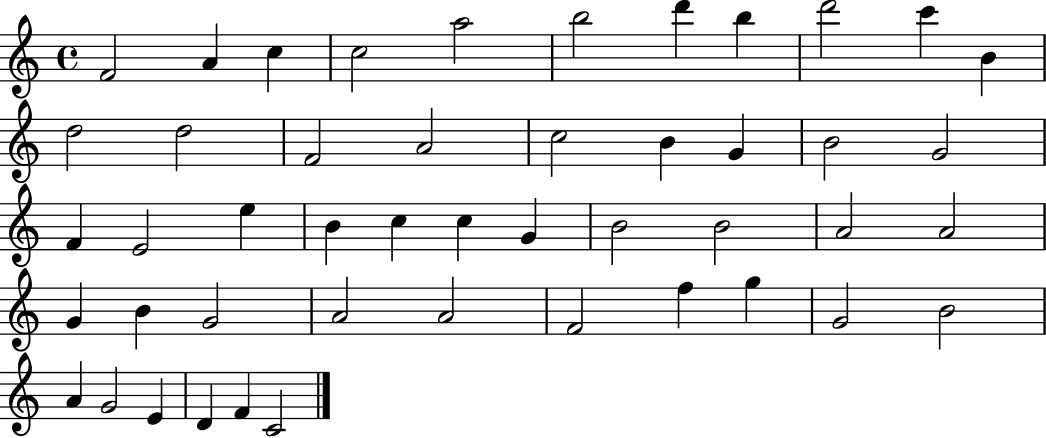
F4/h A4/q C5/q C5/h A5/h B5/h D6/q B5/q D6/h C6/q B4/q D5/h D5/h F4/h A4/h C5/h B4/q G4/q B4/h G4/h F4/q E4/h E5/q B4/q C5/q C5/q G4/q B4/h B4/h A4/h A4/h G4/q B4/q G4/h A4/h A4/h F4/h F5/q G5/q G4/h B4/h A4/q G4/h E4/q D4/q F4/q C4/h